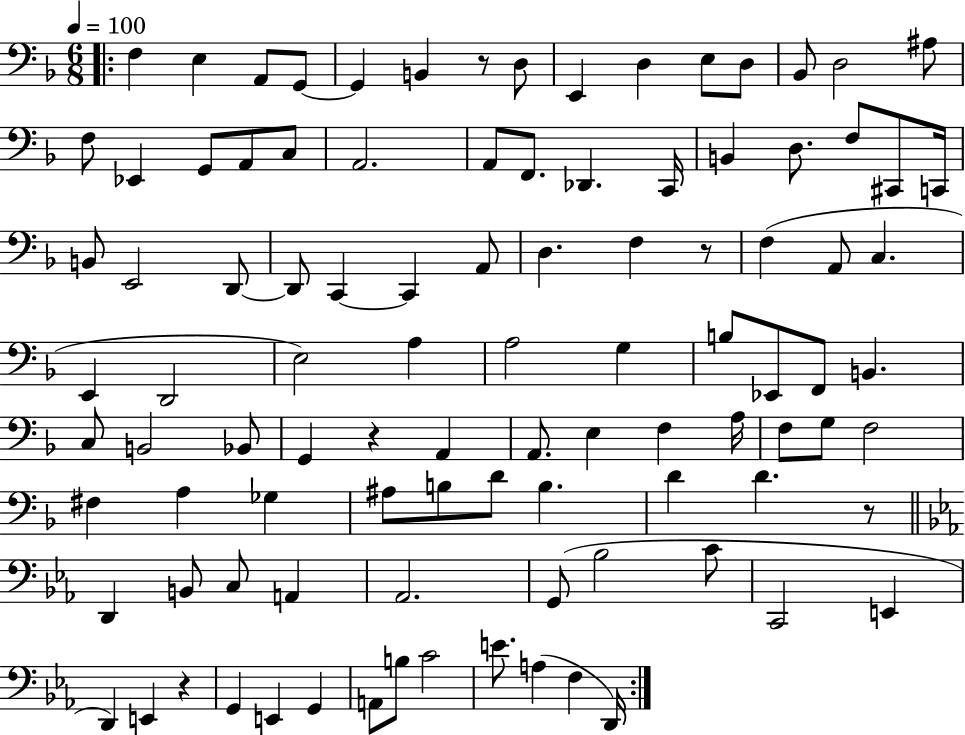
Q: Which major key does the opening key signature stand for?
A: F major